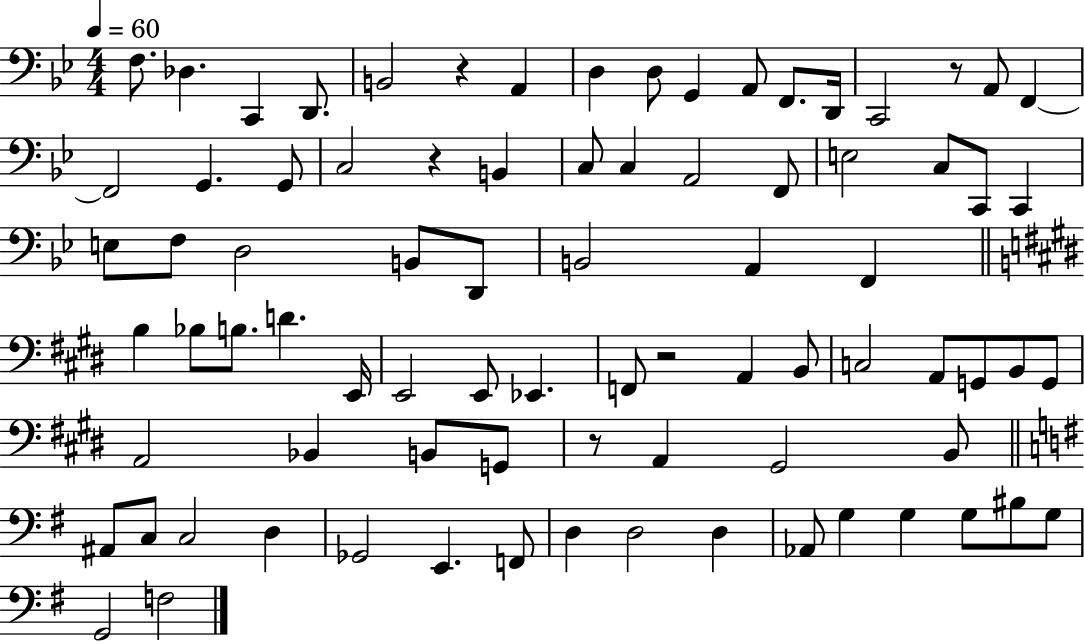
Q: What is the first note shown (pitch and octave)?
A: F3